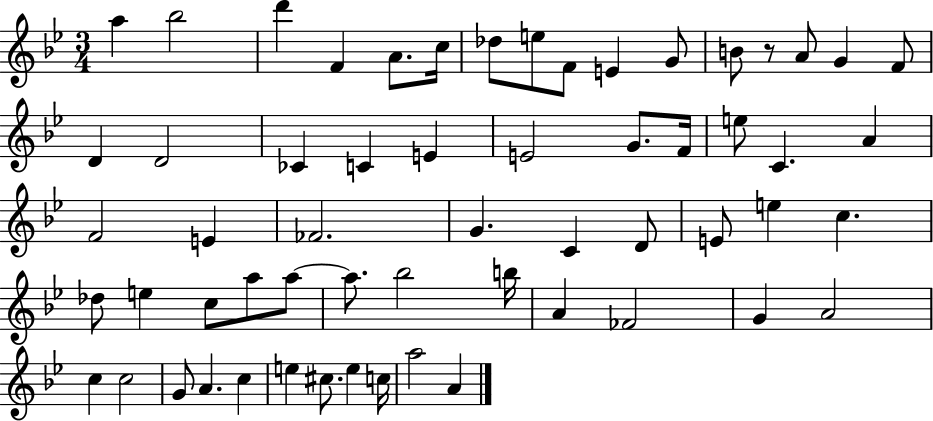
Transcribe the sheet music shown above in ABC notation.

X:1
T:
M:3/4
L:1/8
K:Bb
a2 b4 | d'2 F2 A3/2 c/2 | _d =e F =E2 G | =B z A G2 F |
D2 D4 | _C2 =C2 =E2 | =E4 G3/2 F/2 | =e C3 A2 |
F4 =E2 | _F6 | G3 C2 D | =E =e2 c3 |
_d =e2 c a a- | a3/2 b4 =b/2 | A2 _F4 | G2 A4 |
c2 c4 | G A3 c2 | =e2 ^c3/2 =e2 =c/2 | a4 A2 |]